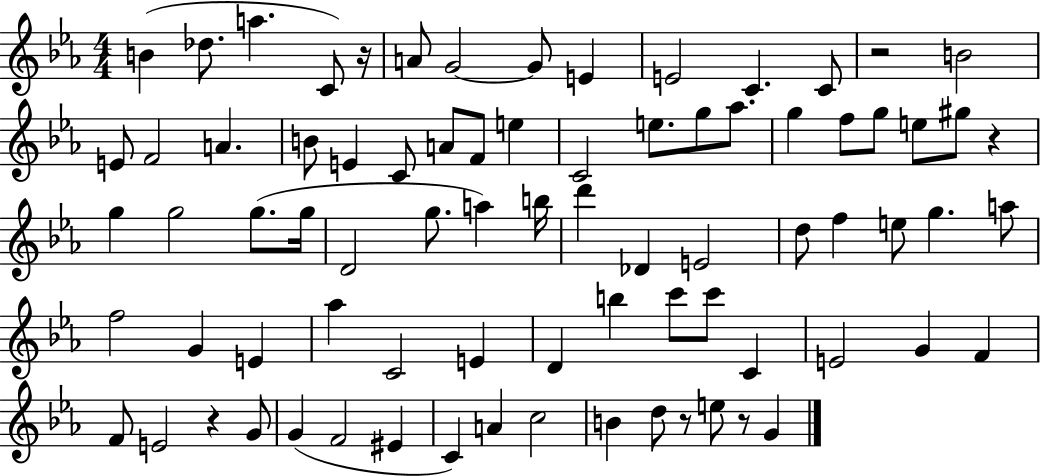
X:1
T:
M:4/4
L:1/8
K:Eb
(=B2 _d3/2 =a3 C) z/2 | =A G4- G =E2 | =E4 C3 C | z4 =B4 |
=E F4 =A3 | =B =E2 C =A F =e2 | C4 =e3/2 g a3/2 | g2 f g =e ^g z2 |
g2 g4 (g3/2 g/2 | D4 g3/2 =a2) =b/2 | d'2 _D2 =E4 | d f2 =e g3 =a |
f4 G2 =E2 | a2 C4 =E2 | D2 =b2 c' c' C2 | =E4 G2 F2 |
F =E4 z2 G | (G2 F4 ^E2 | C2) =A2 c4 | =B2 d z =e z G2 |]